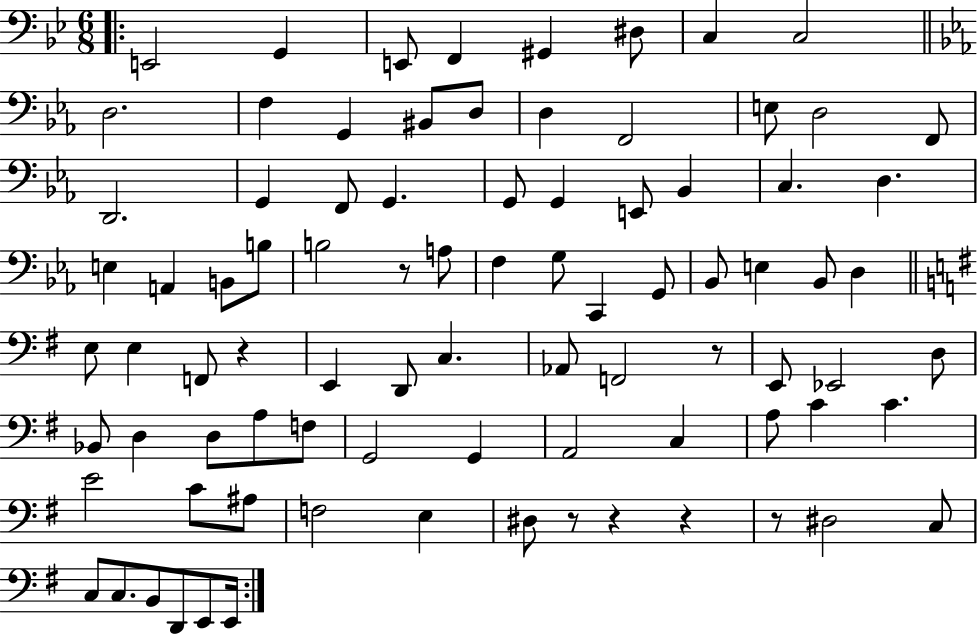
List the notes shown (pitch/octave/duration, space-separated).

E2/h G2/q E2/e F2/q G#2/q D#3/e C3/q C3/h D3/h. F3/q G2/q B#2/e D3/e D3/q F2/h E3/e D3/h F2/e D2/h. G2/q F2/e G2/q. G2/e G2/q E2/e Bb2/q C3/q. D3/q. E3/q A2/q B2/e B3/e B3/h R/e A3/e F3/q G3/e C2/q G2/e Bb2/e E3/q Bb2/e D3/q E3/e E3/q F2/e R/q E2/q D2/e C3/q. Ab2/e F2/h R/e E2/e Eb2/h D3/e Bb2/e D3/q D3/e A3/e F3/e G2/h G2/q A2/h C3/q A3/e C4/q C4/q. E4/h C4/e A#3/e F3/h E3/q D#3/e R/e R/q R/q R/e D#3/h C3/e C3/e C3/e. B2/e D2/e E2/e E2/s